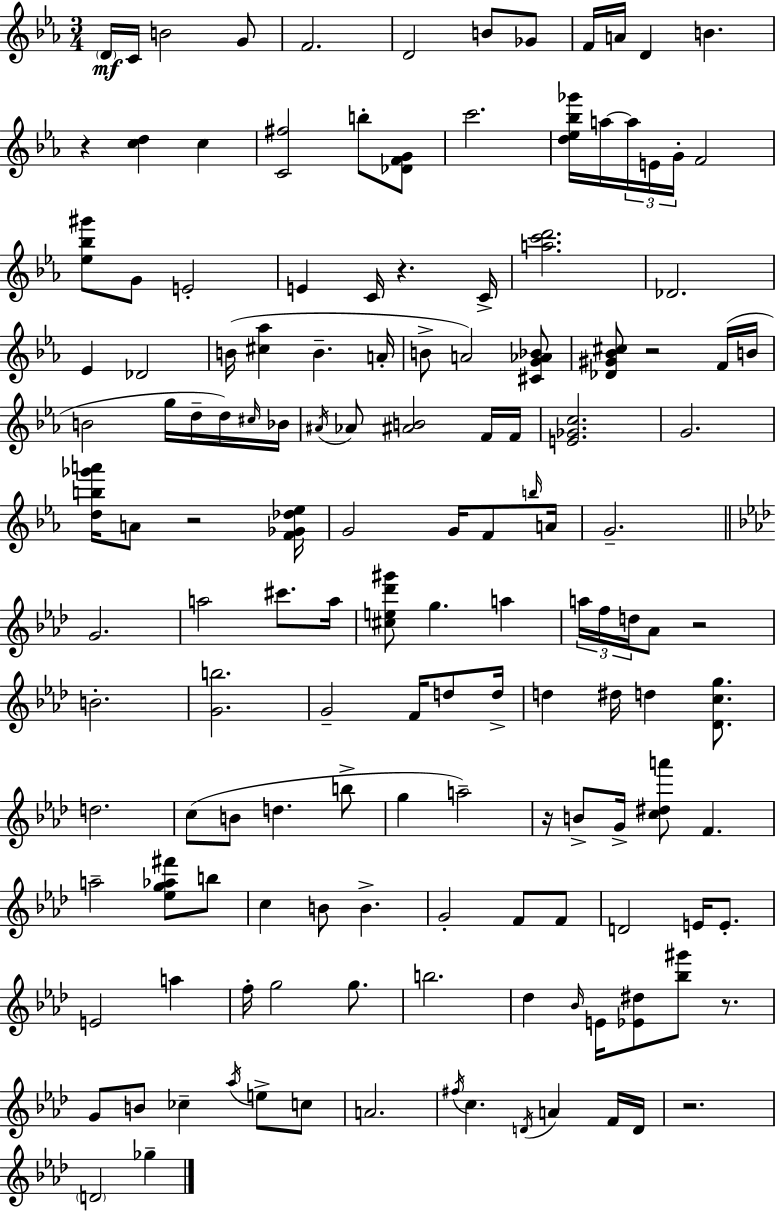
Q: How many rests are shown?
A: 8